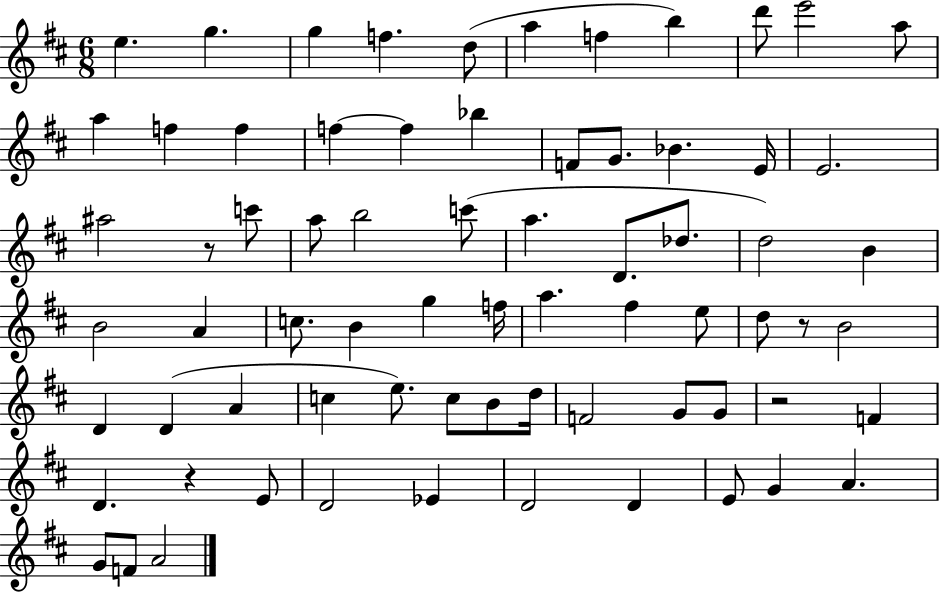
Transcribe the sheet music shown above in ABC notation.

X:1
T:
M:6/8
L:1/8
K:D
e3 g3 | g2 =f3 (d | a2 =f2 b2) | d' e'4 a |
a2 =f2 =f2 | =f2- =f2 _b2 | =F G3/2 _B3 E/2 | E6 |
^a4 z =c' | a b4 (=c' | a3 D3/2 _d3/2 | d4) B2 |
B4 A2 | =c3/2 B2 g2 =f/2 | a3 f2 e | d z B4 |
D2 (D2 A2 | =c2 e3/2) =c B d/2 | =F4 G G | z4 =F2 |
D3 z2 E | D4 _E2 | D4 D2 | E G2 A3 |
G =F A4 |]